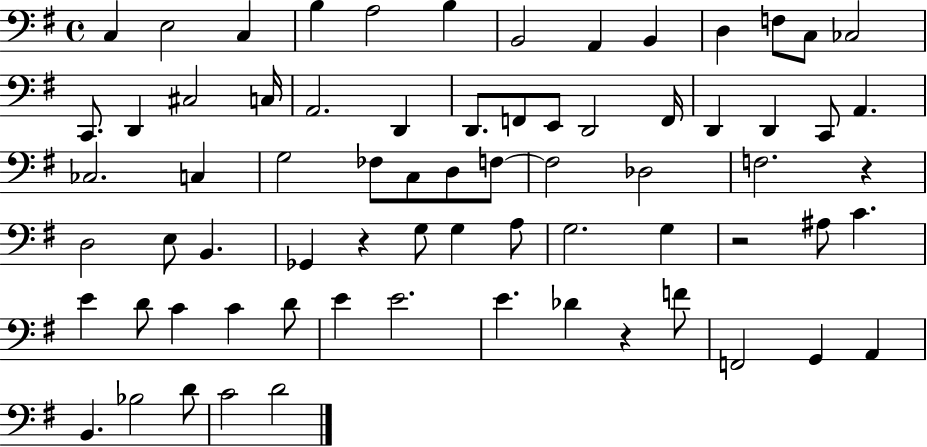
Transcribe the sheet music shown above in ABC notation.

X:1
T:
M:C
L:1/8
K:G clef=bass
C,2 E,4 C,2 | B,2 A,4 B,2 | B,,4 A,,2 B,,2 | D,2 =F, C, _C,4 |
C,,3/2 D,,2 ^C,4 =C,/2 | A,,6 D,,2 | D,,3/2 =F,, E,, D,,4 =F,,/2 | D,,2 D,,2 C,, A,,3 |
_C,6 =C,2 | G,4 _F, C, D, =F,- | =F,4 _D,4 | =F,6 z2 |
D,4 E, B,,3 | _G,,2 z2 =G, =G,2 A, | G,6 G,2 | z4 ^A, C3 |
E2 D C2 C2 D | E2 E6 | E3 _D2 z2 =F | =F,,4 G,,2 A,,2 |
B,,3 _B,4 D | C4 D4 |]